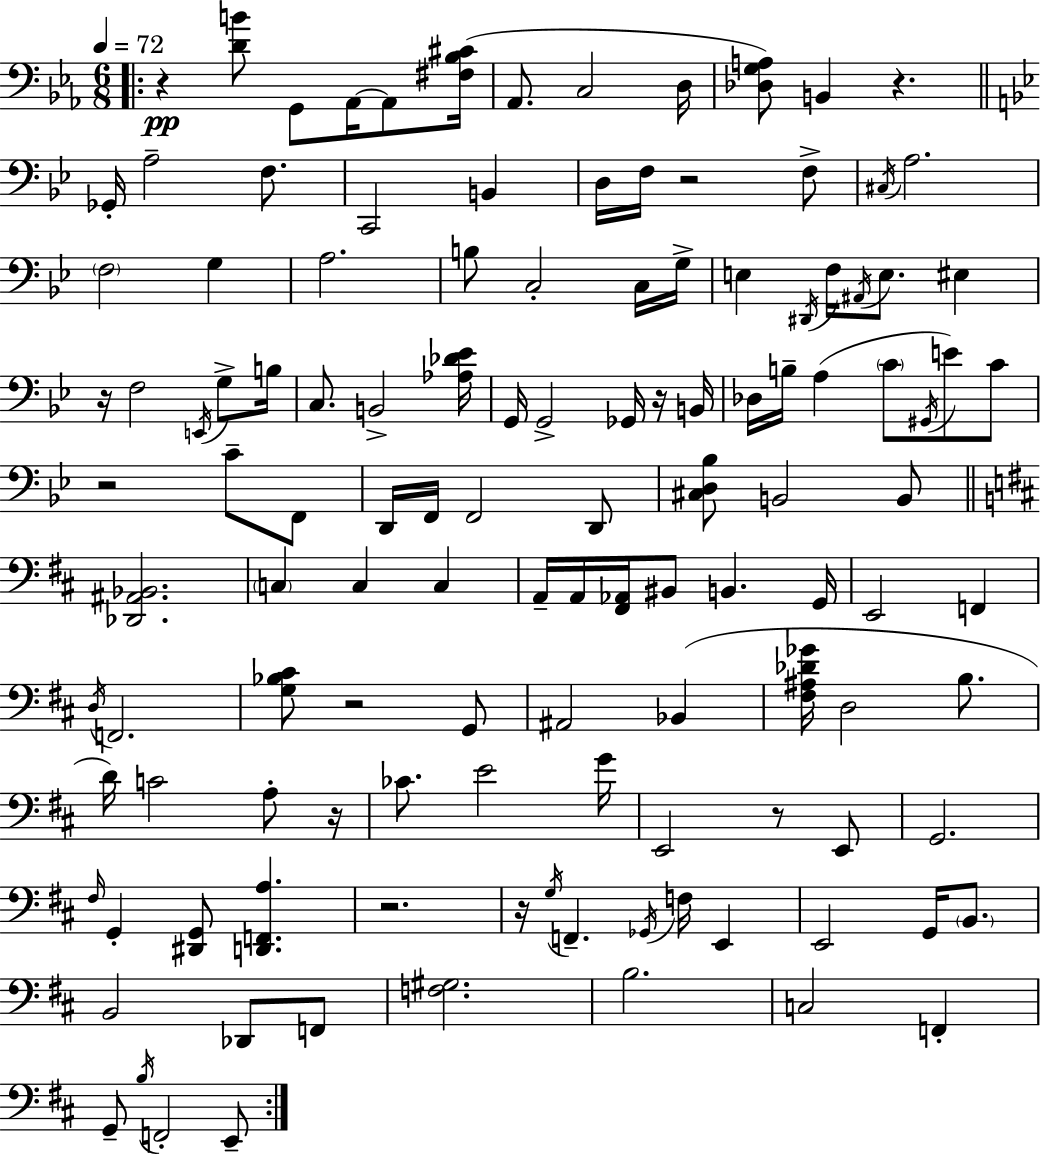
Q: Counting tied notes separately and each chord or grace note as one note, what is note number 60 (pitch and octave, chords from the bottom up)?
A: B2